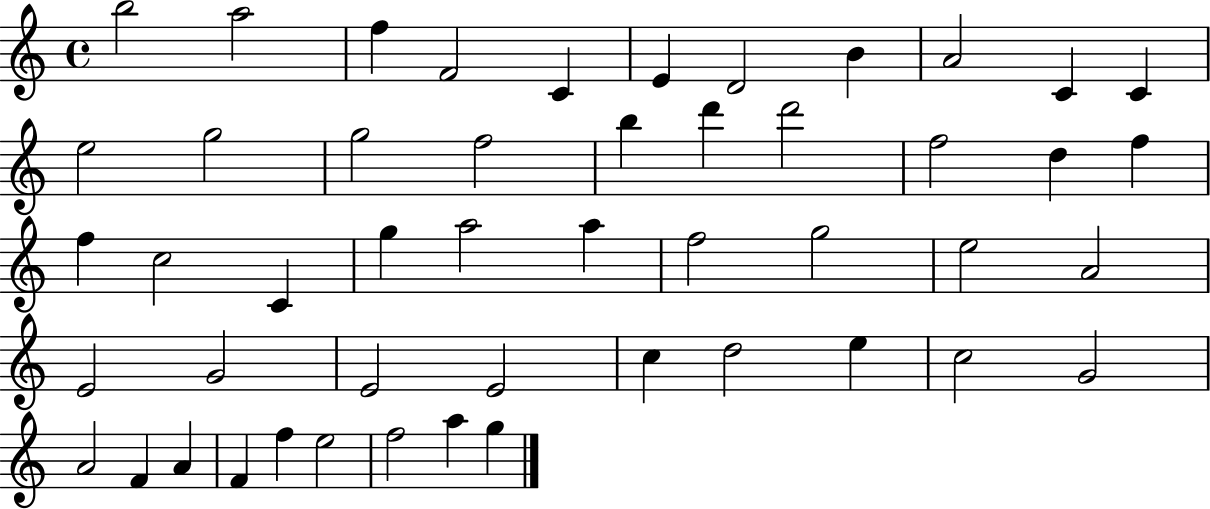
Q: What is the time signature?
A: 4/4